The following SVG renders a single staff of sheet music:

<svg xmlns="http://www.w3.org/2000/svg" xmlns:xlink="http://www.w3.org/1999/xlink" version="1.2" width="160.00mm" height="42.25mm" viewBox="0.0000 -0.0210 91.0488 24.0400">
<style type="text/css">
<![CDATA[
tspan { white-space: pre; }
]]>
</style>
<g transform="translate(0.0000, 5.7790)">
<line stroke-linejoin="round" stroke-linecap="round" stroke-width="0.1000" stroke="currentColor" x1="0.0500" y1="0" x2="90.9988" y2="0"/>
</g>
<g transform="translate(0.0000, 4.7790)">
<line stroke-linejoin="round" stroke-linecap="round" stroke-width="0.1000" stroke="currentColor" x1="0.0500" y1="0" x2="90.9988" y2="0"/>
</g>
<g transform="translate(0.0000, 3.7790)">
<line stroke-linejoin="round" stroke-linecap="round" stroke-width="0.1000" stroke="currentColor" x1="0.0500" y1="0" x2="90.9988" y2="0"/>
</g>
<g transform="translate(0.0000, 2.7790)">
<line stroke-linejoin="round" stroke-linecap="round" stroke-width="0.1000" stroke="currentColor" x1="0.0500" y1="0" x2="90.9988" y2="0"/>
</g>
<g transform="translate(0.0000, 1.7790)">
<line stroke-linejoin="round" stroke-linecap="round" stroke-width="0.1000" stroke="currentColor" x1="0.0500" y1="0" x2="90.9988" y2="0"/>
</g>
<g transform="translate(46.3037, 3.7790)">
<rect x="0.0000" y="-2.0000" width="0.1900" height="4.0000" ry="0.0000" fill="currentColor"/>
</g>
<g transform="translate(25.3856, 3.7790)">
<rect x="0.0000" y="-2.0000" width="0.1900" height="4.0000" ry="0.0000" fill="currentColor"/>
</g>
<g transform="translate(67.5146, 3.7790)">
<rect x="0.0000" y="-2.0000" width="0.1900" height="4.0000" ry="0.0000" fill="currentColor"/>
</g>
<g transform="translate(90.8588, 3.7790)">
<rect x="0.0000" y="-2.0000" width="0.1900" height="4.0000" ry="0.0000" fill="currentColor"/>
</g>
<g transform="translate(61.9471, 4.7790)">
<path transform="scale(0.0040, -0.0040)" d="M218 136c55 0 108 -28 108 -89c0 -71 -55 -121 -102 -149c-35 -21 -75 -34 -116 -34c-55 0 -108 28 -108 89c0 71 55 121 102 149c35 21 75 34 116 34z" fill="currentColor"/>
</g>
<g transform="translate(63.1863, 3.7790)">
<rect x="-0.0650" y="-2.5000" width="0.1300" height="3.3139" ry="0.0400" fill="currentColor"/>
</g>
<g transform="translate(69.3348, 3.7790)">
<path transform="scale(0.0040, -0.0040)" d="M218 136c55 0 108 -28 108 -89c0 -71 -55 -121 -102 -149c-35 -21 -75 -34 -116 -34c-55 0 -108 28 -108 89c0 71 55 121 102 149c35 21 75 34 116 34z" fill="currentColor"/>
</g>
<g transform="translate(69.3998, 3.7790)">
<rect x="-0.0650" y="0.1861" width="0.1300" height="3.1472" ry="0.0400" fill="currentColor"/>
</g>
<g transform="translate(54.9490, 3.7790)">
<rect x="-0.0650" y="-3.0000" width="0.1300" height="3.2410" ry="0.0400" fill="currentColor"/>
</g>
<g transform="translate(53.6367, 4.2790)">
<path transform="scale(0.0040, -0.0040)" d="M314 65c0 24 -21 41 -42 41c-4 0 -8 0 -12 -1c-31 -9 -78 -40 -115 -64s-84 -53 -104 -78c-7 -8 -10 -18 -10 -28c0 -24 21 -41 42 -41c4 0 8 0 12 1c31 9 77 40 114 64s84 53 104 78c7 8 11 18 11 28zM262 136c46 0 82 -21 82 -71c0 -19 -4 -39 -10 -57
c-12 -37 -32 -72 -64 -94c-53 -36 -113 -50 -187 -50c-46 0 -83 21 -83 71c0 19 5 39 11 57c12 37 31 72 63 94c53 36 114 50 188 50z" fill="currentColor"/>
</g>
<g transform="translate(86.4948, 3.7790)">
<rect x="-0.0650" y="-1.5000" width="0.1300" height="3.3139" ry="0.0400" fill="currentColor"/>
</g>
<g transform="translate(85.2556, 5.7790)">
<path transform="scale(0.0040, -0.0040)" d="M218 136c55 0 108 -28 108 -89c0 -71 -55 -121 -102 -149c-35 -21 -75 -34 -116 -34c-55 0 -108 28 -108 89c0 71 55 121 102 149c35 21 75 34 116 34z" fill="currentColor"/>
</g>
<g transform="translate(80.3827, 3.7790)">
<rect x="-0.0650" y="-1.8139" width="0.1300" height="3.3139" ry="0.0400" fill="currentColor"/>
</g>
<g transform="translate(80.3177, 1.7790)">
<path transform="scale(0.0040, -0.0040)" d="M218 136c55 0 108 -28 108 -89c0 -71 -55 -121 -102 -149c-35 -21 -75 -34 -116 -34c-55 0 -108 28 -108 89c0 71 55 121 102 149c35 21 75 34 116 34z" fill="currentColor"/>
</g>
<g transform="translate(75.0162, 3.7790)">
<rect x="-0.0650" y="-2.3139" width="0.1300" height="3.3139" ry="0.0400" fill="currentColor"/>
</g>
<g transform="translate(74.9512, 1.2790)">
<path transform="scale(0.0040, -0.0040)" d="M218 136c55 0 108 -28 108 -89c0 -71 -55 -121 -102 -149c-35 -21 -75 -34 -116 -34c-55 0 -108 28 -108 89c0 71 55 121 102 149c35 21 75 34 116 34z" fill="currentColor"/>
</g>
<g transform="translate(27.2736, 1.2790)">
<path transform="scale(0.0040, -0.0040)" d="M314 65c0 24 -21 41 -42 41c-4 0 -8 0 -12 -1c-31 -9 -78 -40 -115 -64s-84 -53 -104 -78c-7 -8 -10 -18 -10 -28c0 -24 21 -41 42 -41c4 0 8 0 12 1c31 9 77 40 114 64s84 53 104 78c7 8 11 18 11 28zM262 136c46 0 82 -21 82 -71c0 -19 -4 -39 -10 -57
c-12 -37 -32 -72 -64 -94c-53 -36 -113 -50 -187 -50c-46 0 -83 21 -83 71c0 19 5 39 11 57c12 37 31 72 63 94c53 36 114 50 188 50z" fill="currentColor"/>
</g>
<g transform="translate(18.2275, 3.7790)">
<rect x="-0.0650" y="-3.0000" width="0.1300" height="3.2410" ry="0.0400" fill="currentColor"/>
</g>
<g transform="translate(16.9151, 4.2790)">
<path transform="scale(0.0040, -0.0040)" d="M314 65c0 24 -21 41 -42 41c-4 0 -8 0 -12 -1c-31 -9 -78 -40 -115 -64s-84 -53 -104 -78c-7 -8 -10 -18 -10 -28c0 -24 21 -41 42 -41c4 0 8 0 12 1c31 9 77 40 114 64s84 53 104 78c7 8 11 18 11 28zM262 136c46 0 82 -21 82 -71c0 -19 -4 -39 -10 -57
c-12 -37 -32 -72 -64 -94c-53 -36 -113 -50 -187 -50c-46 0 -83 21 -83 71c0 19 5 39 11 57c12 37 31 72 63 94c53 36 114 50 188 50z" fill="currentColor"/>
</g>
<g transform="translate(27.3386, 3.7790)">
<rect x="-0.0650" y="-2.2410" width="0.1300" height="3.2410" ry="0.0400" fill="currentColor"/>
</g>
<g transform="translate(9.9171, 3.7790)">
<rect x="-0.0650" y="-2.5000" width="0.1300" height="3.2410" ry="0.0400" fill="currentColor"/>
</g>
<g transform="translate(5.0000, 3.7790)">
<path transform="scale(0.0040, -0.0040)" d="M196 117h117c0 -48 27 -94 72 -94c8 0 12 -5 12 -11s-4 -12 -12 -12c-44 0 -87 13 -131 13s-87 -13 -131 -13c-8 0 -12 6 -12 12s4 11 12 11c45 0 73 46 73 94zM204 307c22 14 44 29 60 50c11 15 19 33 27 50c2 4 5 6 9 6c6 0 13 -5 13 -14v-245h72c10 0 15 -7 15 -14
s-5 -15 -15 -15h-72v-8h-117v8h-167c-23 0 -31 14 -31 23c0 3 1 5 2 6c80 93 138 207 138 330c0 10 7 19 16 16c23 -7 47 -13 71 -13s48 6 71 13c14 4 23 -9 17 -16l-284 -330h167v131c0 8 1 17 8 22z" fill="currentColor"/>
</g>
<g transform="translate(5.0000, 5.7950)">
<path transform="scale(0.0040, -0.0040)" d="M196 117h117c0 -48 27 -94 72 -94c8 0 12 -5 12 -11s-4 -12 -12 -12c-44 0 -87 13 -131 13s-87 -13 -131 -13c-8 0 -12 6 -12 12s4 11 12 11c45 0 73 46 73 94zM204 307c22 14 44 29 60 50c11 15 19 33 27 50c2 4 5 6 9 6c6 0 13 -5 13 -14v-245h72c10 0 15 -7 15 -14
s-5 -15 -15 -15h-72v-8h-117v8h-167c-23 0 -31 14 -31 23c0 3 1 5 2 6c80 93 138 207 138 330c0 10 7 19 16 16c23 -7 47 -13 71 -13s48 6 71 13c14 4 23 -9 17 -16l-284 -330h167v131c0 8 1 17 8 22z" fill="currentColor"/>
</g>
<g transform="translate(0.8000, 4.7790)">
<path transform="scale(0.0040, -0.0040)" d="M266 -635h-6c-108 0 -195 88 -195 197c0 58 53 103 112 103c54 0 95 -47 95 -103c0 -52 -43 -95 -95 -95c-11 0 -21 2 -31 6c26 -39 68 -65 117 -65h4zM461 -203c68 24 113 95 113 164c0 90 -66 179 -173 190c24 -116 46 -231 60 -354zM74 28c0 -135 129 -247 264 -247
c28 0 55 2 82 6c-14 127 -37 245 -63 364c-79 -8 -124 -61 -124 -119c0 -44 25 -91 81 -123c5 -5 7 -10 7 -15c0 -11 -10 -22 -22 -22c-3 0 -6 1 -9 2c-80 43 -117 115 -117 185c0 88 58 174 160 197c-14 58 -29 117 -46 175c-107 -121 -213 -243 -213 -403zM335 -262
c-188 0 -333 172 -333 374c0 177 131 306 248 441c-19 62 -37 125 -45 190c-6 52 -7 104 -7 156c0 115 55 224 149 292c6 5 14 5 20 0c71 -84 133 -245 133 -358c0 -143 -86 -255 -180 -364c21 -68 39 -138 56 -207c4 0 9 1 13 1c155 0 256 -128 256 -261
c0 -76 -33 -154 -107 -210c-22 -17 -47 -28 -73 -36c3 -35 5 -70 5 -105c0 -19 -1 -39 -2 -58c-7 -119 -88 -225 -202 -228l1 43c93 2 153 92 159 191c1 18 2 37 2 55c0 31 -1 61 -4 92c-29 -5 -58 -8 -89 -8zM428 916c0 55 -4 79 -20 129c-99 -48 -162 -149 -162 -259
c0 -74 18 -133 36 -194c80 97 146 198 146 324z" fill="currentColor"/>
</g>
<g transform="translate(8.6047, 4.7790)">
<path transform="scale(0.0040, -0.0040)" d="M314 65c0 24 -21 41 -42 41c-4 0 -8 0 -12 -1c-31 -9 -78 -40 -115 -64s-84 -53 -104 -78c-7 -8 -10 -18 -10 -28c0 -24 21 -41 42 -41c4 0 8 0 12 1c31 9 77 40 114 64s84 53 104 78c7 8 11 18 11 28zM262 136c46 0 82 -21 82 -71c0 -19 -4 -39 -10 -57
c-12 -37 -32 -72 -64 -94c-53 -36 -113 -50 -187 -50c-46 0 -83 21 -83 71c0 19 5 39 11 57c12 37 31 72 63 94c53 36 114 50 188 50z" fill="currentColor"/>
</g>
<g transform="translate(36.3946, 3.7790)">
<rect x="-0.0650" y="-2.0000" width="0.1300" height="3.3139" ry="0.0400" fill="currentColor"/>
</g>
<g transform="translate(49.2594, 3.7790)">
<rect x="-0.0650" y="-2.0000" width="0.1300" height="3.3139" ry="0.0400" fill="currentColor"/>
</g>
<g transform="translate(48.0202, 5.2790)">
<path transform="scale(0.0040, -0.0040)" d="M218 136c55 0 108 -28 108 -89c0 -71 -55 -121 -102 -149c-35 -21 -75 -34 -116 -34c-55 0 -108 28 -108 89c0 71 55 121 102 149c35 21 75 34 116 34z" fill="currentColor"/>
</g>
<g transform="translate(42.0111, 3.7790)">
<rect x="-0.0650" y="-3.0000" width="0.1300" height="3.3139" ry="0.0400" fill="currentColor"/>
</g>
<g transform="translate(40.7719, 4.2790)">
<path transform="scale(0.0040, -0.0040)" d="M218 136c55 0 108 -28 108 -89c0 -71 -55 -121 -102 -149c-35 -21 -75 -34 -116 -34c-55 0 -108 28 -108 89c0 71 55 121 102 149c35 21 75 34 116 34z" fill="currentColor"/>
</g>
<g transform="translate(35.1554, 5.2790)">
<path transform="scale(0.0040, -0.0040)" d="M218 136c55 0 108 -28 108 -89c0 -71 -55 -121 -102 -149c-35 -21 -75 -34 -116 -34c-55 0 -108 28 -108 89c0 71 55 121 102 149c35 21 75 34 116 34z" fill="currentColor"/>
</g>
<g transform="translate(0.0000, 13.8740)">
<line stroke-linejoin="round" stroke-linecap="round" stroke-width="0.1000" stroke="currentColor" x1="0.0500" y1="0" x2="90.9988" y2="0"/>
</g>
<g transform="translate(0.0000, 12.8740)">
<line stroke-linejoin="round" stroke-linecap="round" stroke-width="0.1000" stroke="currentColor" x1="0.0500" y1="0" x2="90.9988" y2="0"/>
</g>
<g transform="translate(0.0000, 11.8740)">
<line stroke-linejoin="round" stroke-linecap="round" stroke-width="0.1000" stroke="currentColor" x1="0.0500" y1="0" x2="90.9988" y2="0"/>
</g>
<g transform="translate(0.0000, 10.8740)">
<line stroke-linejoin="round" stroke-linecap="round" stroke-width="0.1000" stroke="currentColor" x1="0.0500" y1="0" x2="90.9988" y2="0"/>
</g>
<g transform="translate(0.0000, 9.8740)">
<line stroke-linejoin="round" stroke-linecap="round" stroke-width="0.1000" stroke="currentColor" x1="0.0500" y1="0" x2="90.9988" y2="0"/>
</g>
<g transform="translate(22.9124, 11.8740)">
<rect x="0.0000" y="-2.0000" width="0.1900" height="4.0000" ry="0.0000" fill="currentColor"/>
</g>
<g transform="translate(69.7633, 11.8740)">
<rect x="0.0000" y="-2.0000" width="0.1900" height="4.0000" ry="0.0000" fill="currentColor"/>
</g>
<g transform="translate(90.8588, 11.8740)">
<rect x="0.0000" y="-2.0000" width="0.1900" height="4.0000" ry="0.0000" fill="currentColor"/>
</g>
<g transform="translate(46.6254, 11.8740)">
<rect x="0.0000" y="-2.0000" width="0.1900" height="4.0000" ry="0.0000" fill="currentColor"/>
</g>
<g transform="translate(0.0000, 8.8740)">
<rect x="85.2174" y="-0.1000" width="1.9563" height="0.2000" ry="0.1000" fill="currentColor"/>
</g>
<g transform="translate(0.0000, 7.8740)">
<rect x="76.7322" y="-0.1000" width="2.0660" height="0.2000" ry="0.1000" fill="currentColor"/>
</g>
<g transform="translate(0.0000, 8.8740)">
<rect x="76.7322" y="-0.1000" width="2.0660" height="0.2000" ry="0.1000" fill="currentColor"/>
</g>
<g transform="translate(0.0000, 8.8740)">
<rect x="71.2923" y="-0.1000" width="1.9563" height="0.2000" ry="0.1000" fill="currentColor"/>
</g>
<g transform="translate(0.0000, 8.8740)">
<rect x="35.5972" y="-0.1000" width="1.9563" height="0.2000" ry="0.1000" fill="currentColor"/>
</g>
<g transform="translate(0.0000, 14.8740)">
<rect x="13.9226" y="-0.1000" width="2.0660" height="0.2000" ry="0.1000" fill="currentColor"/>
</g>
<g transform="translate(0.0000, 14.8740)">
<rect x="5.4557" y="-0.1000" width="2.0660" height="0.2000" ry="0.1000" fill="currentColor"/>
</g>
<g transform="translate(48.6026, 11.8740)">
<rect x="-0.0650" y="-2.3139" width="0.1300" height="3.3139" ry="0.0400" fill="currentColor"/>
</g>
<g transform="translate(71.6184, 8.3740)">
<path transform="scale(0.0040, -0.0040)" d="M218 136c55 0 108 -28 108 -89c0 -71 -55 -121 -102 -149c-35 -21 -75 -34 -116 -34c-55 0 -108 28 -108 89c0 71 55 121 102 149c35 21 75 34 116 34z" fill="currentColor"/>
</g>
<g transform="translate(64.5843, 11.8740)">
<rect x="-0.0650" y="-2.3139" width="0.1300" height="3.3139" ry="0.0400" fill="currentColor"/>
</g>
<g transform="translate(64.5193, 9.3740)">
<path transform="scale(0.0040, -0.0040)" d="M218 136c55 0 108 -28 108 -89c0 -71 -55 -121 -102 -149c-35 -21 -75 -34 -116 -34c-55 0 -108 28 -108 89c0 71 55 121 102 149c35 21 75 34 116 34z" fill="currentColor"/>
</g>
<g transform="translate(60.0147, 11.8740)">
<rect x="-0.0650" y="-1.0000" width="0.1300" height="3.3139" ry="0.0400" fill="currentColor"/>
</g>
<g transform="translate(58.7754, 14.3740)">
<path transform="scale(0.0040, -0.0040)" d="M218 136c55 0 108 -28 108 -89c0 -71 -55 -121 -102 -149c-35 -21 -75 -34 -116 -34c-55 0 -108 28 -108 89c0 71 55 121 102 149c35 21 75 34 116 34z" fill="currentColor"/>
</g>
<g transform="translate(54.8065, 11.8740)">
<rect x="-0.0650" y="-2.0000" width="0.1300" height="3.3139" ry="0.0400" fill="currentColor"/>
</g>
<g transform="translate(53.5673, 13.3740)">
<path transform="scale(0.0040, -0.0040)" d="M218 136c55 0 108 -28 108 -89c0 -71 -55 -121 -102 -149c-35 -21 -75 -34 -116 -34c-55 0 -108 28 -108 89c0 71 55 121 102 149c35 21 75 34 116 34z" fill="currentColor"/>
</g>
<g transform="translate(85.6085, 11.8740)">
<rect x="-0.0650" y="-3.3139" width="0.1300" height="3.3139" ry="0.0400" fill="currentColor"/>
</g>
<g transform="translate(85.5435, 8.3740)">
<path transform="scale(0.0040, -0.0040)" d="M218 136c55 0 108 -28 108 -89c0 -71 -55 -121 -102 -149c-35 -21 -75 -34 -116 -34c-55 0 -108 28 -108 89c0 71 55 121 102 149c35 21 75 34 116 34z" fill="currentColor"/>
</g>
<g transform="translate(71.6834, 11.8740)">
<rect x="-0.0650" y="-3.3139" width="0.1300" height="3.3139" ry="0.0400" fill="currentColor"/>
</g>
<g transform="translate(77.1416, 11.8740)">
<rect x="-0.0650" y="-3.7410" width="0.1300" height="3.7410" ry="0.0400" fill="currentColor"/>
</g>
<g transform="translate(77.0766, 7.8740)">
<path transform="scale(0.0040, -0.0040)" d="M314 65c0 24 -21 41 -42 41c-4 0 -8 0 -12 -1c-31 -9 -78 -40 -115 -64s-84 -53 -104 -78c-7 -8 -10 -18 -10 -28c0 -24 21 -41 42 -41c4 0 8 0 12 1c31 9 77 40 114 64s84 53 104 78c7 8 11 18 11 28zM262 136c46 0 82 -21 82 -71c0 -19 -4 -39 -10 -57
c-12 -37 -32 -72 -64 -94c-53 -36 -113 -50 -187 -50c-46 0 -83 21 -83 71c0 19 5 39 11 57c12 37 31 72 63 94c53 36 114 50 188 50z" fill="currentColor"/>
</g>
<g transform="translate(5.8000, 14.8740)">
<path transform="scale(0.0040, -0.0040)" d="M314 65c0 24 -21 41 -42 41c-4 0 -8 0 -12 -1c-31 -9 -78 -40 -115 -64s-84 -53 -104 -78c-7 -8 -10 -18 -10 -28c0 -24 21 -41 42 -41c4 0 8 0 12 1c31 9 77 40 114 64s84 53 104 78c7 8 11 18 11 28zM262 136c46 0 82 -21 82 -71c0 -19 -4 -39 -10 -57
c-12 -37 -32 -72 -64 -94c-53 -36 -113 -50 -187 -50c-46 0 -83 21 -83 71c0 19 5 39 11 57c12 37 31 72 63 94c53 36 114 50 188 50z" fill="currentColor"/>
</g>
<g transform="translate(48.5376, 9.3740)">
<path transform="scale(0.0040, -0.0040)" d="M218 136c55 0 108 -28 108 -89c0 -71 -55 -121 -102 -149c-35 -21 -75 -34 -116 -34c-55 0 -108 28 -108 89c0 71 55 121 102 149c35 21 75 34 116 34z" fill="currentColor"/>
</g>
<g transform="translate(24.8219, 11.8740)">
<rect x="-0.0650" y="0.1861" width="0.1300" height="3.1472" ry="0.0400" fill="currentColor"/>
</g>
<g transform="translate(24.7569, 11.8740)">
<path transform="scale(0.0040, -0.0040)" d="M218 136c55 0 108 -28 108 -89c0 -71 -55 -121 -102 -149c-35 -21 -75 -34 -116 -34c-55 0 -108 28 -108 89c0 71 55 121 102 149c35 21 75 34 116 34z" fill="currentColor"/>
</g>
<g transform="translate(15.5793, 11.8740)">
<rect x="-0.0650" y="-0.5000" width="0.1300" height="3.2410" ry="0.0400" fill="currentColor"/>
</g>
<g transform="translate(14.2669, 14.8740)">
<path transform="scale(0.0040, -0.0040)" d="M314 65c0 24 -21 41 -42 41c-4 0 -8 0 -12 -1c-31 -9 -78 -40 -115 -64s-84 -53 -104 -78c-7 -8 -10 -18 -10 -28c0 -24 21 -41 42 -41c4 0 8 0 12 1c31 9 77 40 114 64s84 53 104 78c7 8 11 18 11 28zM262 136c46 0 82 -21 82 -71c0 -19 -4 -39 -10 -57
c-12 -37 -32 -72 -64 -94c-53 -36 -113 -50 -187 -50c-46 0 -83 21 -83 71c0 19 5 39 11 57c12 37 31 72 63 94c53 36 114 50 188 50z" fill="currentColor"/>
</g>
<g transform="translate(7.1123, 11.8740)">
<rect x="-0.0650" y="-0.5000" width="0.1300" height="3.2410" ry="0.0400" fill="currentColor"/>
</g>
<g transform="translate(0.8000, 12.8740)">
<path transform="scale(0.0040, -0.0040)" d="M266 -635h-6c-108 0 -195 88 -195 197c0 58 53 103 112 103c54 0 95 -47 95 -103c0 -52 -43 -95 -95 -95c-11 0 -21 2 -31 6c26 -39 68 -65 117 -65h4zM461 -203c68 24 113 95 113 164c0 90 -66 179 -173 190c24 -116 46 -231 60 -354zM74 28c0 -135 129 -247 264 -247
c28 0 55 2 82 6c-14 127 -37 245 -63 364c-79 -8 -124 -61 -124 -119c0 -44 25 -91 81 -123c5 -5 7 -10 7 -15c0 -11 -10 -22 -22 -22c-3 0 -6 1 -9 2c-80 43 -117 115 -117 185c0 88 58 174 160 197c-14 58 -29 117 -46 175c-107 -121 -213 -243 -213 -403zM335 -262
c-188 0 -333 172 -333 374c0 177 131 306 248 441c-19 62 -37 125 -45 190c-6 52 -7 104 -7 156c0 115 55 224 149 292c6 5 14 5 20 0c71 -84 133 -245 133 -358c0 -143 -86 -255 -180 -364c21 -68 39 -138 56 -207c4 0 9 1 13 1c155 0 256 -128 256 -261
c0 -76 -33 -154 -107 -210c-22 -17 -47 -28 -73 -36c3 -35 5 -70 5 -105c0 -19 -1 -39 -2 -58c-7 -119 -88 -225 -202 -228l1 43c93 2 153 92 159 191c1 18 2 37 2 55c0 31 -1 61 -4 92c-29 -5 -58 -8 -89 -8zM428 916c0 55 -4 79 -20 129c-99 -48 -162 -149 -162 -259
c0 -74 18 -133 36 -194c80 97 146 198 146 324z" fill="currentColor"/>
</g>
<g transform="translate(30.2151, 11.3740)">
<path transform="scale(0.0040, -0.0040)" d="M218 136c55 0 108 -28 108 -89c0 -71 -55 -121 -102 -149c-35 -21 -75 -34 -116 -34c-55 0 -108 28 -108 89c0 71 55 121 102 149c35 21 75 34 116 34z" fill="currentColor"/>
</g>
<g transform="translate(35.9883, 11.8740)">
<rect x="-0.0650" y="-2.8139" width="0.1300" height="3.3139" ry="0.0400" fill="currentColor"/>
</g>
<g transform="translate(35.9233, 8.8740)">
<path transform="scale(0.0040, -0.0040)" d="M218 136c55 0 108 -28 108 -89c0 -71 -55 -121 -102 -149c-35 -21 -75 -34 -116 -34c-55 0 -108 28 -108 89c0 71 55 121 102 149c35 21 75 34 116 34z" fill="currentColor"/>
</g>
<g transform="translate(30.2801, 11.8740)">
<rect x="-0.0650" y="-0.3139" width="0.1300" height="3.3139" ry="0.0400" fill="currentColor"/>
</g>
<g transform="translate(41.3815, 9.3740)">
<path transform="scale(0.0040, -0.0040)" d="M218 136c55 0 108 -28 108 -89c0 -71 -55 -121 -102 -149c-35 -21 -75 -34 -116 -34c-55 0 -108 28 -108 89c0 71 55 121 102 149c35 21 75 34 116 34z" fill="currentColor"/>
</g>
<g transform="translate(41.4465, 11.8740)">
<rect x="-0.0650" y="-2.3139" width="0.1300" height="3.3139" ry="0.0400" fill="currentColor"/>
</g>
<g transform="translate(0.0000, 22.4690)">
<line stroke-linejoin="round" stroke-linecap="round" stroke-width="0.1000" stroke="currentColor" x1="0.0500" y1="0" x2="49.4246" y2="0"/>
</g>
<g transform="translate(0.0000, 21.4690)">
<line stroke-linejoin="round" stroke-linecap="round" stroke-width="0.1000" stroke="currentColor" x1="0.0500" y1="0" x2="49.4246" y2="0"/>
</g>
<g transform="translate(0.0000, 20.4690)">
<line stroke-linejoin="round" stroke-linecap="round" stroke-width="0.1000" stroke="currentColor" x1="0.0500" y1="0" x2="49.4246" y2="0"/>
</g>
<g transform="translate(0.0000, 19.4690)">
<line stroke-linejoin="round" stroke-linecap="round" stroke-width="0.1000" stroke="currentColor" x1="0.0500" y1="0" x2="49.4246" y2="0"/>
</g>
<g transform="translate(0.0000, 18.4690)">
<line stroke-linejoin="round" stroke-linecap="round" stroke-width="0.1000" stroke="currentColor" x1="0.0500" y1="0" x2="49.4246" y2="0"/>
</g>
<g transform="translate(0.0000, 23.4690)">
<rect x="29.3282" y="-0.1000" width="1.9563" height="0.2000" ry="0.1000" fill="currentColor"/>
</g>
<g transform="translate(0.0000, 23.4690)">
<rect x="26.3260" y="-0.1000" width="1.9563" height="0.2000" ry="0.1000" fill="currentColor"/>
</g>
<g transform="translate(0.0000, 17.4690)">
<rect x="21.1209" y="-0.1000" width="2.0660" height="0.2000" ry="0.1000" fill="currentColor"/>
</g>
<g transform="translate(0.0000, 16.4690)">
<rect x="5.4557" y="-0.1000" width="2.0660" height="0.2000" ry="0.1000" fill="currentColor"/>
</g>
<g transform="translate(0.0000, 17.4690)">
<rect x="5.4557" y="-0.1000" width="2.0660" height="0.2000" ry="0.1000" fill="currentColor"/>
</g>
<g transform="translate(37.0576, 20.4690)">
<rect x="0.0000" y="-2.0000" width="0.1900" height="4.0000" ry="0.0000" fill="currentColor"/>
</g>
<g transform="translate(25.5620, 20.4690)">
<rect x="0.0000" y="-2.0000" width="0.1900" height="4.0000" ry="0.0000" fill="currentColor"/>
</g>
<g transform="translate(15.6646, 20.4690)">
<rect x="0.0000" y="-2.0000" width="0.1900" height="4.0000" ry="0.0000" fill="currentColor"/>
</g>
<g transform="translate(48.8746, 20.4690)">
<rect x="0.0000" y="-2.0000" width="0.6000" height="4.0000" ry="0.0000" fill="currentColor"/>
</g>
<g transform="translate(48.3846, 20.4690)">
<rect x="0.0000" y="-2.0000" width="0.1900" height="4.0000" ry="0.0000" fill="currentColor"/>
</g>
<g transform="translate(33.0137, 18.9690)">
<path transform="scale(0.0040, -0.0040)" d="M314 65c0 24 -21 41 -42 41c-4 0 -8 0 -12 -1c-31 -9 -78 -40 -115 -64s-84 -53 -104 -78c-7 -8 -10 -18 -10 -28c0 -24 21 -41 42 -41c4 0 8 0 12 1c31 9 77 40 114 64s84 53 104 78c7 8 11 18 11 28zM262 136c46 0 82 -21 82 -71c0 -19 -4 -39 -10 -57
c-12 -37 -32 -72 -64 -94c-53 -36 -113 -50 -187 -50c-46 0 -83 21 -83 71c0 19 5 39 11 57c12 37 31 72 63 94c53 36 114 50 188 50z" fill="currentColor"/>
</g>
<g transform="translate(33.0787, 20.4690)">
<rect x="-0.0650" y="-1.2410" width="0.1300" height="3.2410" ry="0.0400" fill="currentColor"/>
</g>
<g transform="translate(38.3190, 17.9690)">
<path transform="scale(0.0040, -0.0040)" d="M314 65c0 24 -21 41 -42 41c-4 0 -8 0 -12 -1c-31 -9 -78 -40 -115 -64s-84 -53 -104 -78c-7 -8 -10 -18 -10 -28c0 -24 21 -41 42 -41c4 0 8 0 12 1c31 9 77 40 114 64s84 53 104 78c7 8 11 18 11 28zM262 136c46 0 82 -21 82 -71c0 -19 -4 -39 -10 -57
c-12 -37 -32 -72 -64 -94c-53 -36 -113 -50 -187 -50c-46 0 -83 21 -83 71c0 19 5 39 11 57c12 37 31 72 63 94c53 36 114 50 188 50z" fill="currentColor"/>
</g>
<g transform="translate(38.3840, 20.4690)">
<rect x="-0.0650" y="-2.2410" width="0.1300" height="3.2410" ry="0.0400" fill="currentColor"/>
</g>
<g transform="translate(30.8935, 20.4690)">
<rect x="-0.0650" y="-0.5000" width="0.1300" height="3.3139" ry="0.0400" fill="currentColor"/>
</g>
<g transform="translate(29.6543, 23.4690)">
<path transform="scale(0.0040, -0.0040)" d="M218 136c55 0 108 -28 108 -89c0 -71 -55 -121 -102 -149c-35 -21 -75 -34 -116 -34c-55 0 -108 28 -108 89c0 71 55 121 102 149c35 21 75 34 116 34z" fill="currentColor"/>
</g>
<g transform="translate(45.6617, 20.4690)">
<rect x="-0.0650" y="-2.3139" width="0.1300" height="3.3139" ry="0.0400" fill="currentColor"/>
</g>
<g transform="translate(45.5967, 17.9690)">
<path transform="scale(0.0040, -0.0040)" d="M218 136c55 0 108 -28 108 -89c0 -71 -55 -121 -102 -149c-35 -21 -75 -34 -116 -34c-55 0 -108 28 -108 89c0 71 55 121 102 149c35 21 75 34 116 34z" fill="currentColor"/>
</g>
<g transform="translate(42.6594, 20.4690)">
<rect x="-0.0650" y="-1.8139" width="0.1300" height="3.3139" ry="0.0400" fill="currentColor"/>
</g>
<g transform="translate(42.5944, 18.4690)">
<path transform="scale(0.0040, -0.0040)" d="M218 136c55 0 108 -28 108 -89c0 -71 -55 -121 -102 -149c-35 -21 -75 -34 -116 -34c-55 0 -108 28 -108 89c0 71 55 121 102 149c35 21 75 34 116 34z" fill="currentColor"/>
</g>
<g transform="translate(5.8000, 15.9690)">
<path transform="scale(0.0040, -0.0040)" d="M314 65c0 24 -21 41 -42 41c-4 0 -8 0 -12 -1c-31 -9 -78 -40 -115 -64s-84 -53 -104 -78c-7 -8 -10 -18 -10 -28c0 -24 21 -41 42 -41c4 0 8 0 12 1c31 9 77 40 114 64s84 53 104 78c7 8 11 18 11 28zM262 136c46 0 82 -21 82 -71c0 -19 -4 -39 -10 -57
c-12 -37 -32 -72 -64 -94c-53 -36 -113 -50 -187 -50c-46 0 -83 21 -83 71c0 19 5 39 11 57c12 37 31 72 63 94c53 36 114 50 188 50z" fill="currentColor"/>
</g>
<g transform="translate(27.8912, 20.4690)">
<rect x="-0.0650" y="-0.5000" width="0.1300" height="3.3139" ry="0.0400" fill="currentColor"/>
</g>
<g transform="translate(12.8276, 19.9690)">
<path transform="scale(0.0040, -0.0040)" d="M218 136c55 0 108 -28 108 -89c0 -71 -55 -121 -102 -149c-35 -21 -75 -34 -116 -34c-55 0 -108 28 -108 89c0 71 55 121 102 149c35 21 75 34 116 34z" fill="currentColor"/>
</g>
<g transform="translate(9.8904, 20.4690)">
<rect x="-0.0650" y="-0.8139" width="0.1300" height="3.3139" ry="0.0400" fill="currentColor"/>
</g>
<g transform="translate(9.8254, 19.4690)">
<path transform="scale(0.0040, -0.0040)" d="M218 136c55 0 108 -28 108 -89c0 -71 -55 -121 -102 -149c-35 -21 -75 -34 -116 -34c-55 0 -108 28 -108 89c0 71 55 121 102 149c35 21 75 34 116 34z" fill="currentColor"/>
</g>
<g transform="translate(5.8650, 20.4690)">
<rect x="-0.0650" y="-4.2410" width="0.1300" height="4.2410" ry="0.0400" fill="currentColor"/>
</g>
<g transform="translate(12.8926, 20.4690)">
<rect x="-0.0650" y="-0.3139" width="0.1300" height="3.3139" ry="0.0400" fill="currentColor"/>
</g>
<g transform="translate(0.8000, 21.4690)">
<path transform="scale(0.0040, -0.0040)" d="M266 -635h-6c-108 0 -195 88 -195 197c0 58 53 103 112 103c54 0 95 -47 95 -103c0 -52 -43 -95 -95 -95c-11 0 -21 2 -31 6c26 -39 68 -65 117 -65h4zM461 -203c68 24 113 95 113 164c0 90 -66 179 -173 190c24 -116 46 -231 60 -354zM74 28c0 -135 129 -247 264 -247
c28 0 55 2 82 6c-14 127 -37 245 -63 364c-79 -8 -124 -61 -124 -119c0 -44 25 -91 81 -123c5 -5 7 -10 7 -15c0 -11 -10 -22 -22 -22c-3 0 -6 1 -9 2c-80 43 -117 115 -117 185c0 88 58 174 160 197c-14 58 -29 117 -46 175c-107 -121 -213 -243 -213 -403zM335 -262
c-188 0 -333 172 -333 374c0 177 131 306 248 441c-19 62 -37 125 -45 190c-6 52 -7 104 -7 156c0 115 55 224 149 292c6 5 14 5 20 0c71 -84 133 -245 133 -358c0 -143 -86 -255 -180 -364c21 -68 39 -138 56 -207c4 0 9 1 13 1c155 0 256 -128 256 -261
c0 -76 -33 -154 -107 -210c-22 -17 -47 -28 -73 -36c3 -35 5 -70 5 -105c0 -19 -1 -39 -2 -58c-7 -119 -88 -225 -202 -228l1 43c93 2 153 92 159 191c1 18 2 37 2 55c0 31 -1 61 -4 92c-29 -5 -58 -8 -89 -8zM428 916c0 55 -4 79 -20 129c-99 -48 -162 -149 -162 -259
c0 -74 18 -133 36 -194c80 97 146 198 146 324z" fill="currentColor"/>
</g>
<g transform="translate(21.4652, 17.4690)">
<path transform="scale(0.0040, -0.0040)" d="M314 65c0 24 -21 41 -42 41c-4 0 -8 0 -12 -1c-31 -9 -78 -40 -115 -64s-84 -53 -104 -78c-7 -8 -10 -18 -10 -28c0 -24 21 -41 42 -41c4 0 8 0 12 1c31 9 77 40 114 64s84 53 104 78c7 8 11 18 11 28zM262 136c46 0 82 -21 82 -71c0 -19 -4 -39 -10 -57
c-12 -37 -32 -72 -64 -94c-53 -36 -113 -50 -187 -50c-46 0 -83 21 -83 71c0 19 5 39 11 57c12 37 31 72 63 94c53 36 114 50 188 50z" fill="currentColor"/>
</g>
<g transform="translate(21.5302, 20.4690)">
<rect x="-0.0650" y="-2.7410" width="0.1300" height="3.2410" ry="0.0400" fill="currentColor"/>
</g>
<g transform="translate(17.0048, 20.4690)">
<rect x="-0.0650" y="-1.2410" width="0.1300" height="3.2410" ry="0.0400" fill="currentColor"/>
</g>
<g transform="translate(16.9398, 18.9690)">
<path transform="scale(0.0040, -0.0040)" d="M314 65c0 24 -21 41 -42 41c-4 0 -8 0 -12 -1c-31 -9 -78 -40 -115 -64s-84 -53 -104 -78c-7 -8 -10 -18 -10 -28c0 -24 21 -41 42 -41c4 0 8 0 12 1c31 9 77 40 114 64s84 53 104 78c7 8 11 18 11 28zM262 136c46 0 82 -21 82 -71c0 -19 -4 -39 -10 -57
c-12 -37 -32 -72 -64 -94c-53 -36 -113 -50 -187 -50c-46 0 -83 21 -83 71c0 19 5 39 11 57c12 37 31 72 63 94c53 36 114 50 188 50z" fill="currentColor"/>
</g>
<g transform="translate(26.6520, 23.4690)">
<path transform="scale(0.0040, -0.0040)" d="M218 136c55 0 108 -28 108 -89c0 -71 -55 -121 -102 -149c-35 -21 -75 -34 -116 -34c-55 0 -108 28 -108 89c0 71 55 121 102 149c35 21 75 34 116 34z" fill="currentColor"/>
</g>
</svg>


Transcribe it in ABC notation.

X:1
T:
M:4/4
L:1/8
K:C
G4 A4 | g4 F2 A2 | F2 A4 G2 | B2 g2 f2 E2 |
C4 C4 | B2 c2 a2 g2 | g2 F2 D2 g2 | b2 c'4 b2 |
d'4 d2 c2 | e4 a4 | C2 C2 e4 | g4 f2 g2 |]